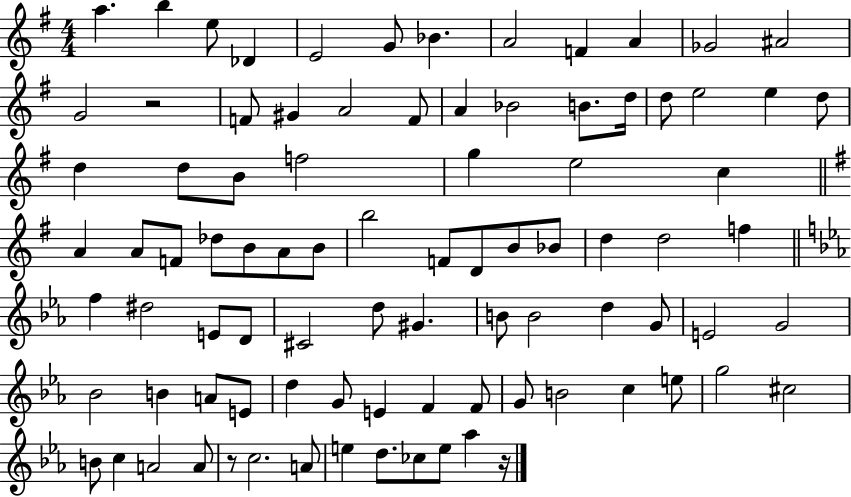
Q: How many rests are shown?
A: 3